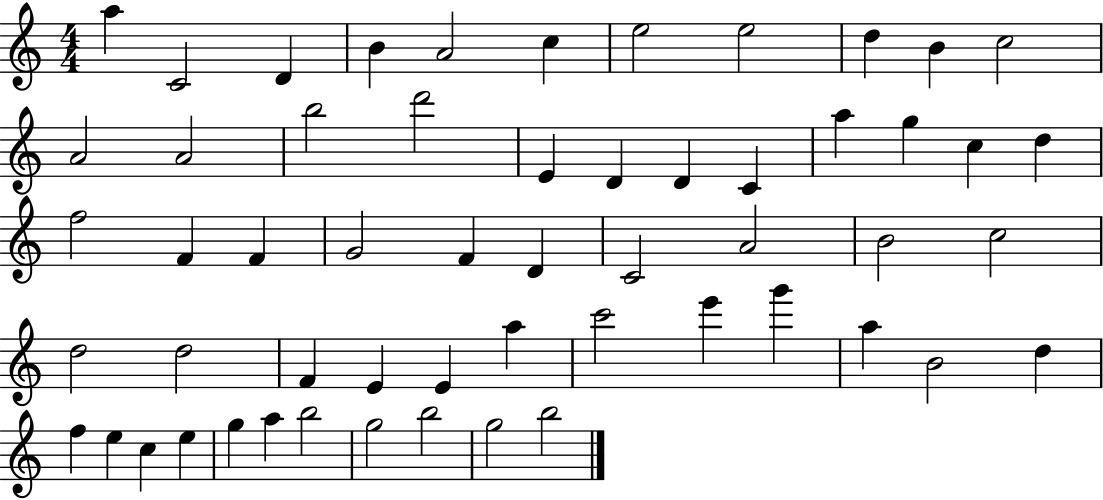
X:1
T:
M:4/4
L:1/8
K:C
a2 C4 D2 | B2 A4 c2 | e4 e4 | d2 B2 c4 |
A4 A4 | b4 d'4 | E2 D2 D2 C2 | a2 g2 c2 d2 |
f4 F2 F2 | G4 F2 D2 | C4 A4 | B4 c4 |
d4 d4 | F2 E2 E2 a2 | c'4 e'2 g'2 | a2 B4 d2 |
f2 e2 c2 e2 | g2 a2 b4 | g4 b4 | g4 b4 |]